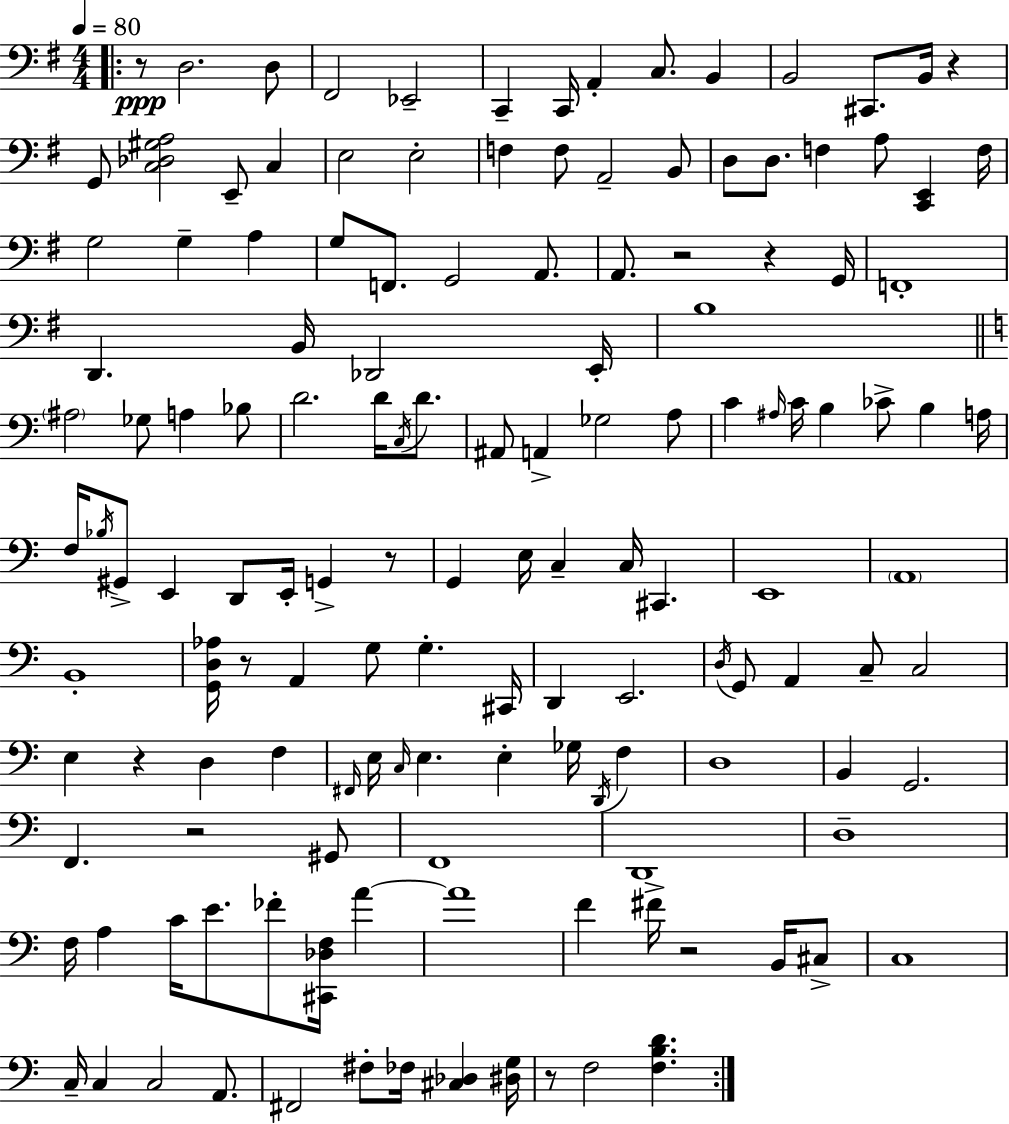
X:1
T:
M:4/4
L:1/8
Q:1/4=80
K:G clef=bass
|: !ppp!z D,6 D, | F,,4 !tenuto!_E,,4 | !tenuto!C,,2 C,,/2 .A,,2 C,3/2 B,,2 | B,,4 ^C,,3/2 B,,/2 z2 |
G,, [C,_D,^G,A,]4 !tenuto!E,, C,2 | E,4 .E,4 | =F,2 =F, !tenuto!A,,4 B,, | D, D,3/2 =F,2 A, [C,,E,,]2 =F,/2 |
G,4 !tenuto!G,2 A,2 | G, =F,,3/2 G,,4 A,,3/2 | A,,3/2 z4 z2 G,,/2 | .=F,,8 |
D,,3 B,,/2 _D,,4 .E,,/2 | B,8 ||
K:C clef=bass
^A,4 _G, =A,2 _B, | D6 D/2 {/C,/2} D3/2 | ^A,, !accent!=A,,2 _G,4 =A, | C2 {^A,/2} C/2 B,2 !accent!_C B,2 =A,/2 |
F,/2 {/_B,/2} !accent!^G,, E,,2 D,, .E,,/2 !accent!=G,,2 z | G,,2 E,/2 !tenuto!C,2 C,/2 ^C,,3 | E,,8 | A,,8 |
.B,,8 | [G,,D,_A,]/2 z =A,,2 G, .G,3 ^C,,/2 | D,,2 E,,6 | {/D,/2} G,, A,,2 !tenuto!C, C,4 |
E,2 z2 D,2 F,2 | {^F,,/2} E,/2 {C,/2} E,3 .E,2 _G,/2 {/D,,/2} =F,2 | D,8 | B,,2 G,,6 |
F,,3 z4 ^G,, | F,,8 | D,,8 | !tenuto!D,8 |
F,/2 A,2 C/2 E3/2 ._F [^C,,_D,=F,]/2 A2- | A8 | F2 !accent!^F/2 z4 B,,/2 !accent!^C, | C,8 |
!tenuto!C,/2 C,2 C,4 A,,3/2 | ^F,,4 .^F, _F,/2 [^C,_D,]2 [^D,G,]/2 | z F,4 [F,B,D]3 :|